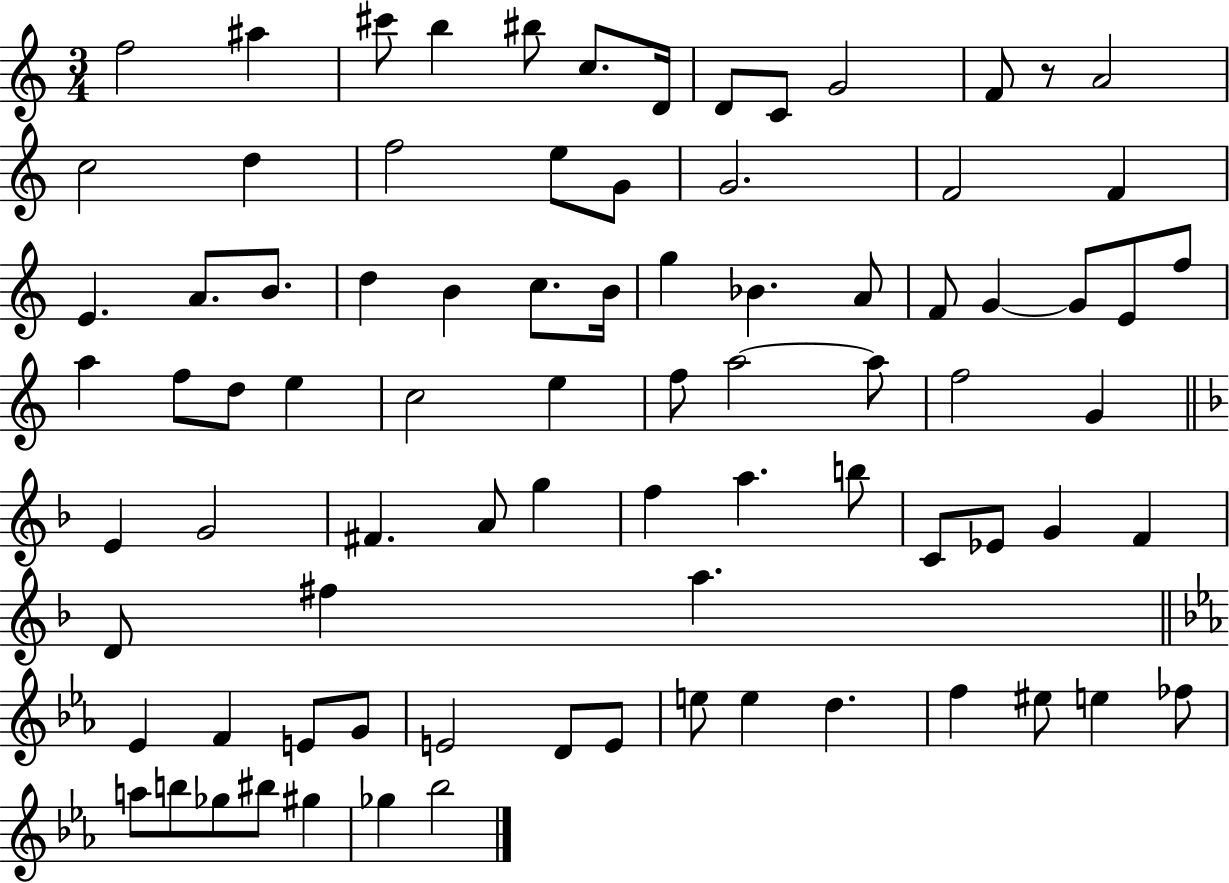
F5/h A#5/q C#6/e B5/q B#5/e C5/e. D4/s D4/e C4/e G4/h F4/e R/e A4/h C5/h D5/q F5/h E5/e G4/e G4/h. F4/h F4/q E4/q. A4/e. B4/e. D5/q B4/q C5/e. B4/s G5/q Bb4/q. A4/e F4/e G4/q G4/e E4/e F5/e A5/q F5/e D5/e E5/q C5/h E5/q F5/e A5/h A5/e F5/h G4/q E4/q G4/h F#4/q. A4/e G5/q F5/q A5/q. B5/e C4/e Eb4/e G4/q F4/q D4/e F#5/q A5/q. Eb4/q F4/q E4/e G4/e E4/h D4/e E4/e E5/e E5/q D5/q. F5/q E#5/e E5/q Fb5/e A5/e B5/e Gb5/e B#5/e G#5/q Gb5/q Bb5/h